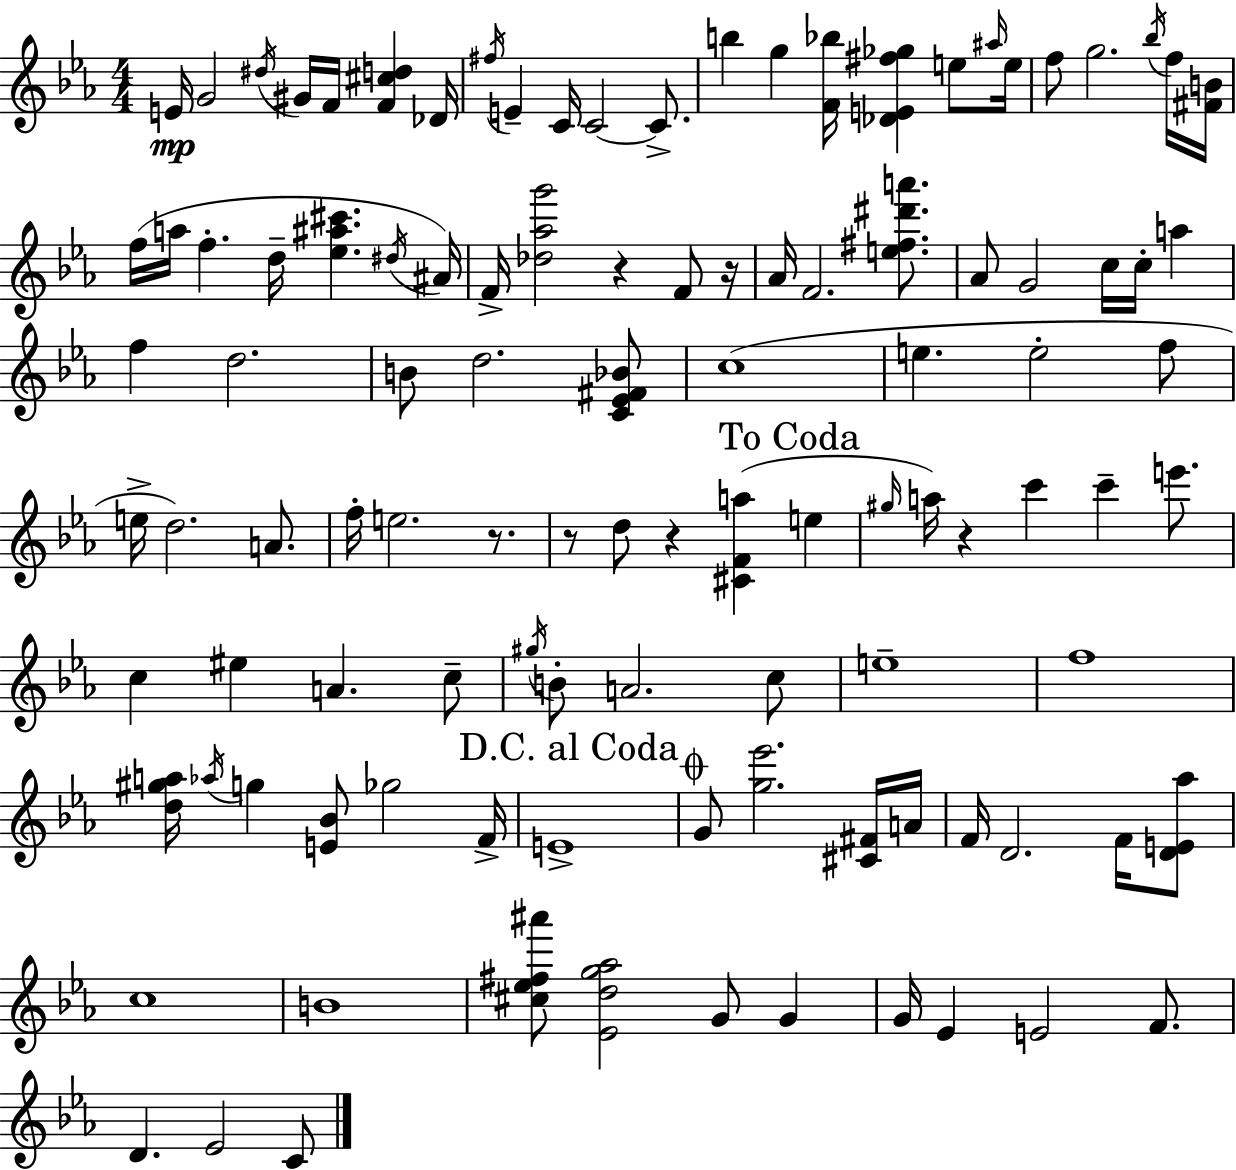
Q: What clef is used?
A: treble